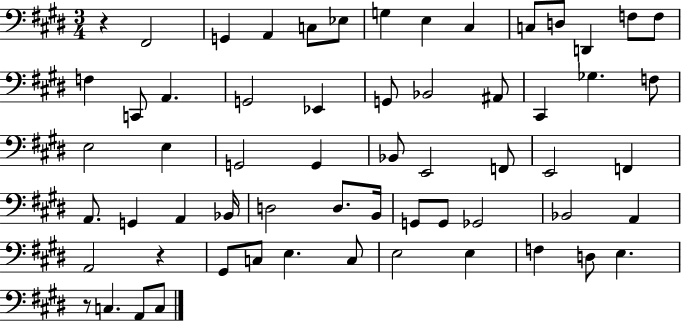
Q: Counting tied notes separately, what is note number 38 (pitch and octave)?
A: D3